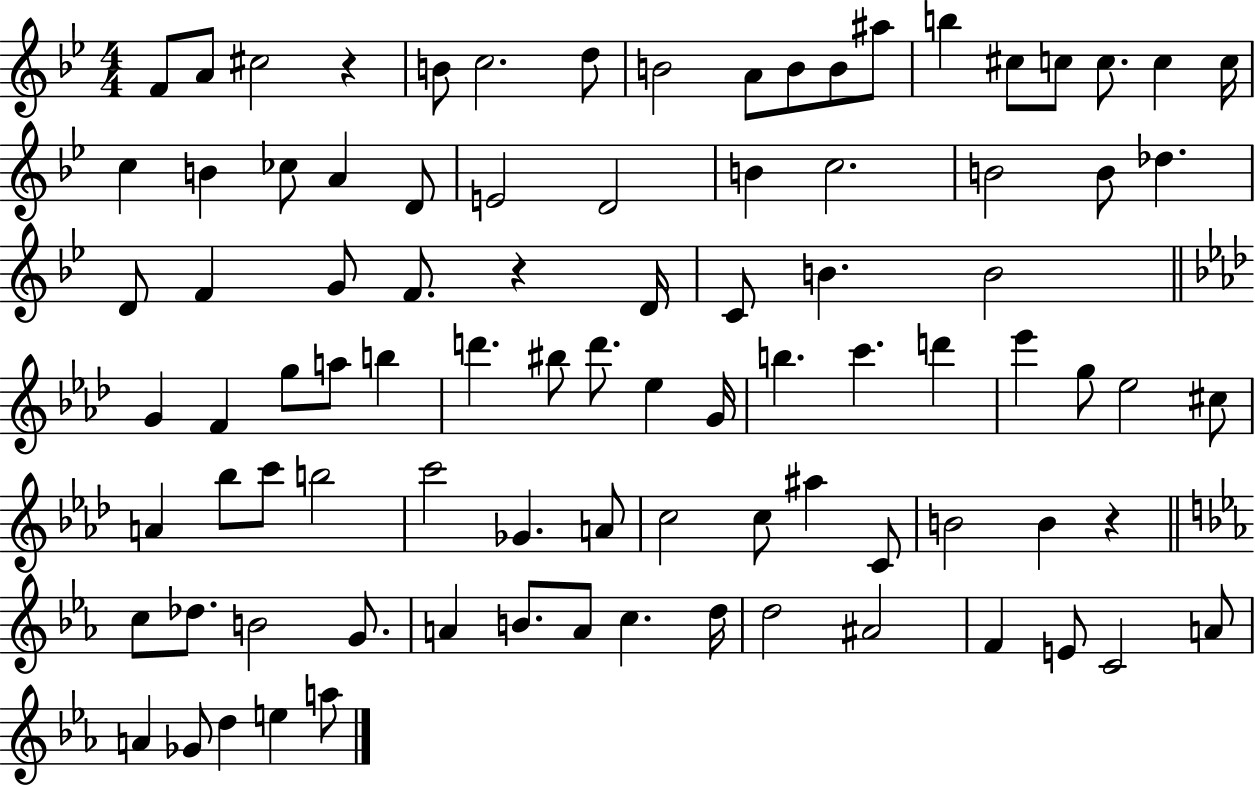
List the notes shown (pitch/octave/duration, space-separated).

F4/e A4/e C#5/h R/q B4/e C5/h. D5/e B4/h A4/e B4/e B4/e A#5/e B5/q C#5/e C5/e C5/e. C5/q C5/s C5/q B4/q Cb5/e A4/q D4/e E4/h D4/h B4/q C5/h. B4/h B4/e Db5/q. D4/e F4/q G4/e F4/e. R/q D4/s C4/e B4/q. B4/h G4/q F4/q G5/e A5/e B5/q D6/q. B#5/e D6/e. Eb5/q G4/s B5/q. C6/q. D6/q Eb6/q G5/e Eb5/h C#5/e A4/q Bb5/e C6/e B5/h C6/h Gb4/q. A4/e C5/h C5/e A#5/q C4/e B4/h B4/q R/q C5/e Db5/e. B4/h G4/e. A4/q B4/e. A4/e C5/q. D5/s D5/h A#4/h F4/q E4/e C4/h A4/e A4/q Gb4/e D5/q E5/q A5/e